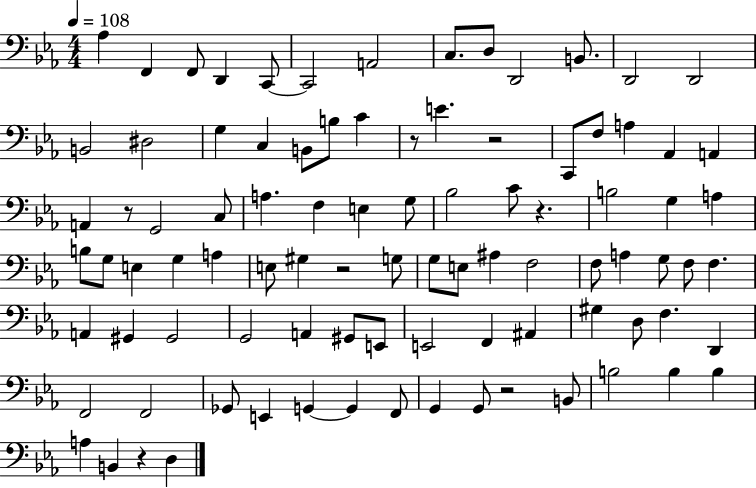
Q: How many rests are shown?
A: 7